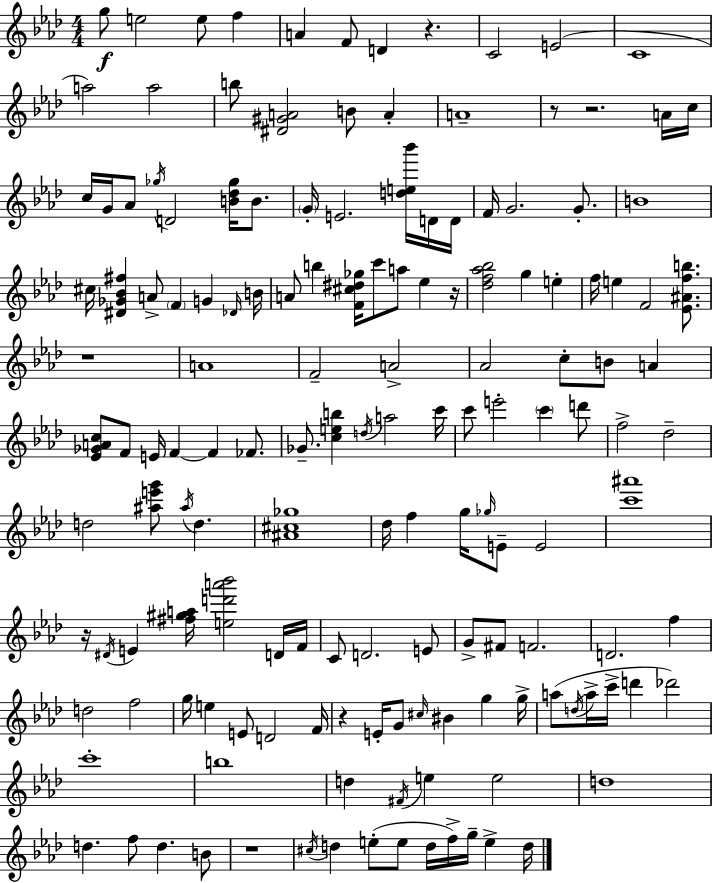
{
  \clef treble
  \numericTimeSignature
  \time 4/4
  \key f \minor
  g''8\f e''2 e''8 f''4 | a'4 f'8 d'4 r4. | c'2 e'2( | c'1 | \break a''2) a''2 | b''8 <dis' gis' a'>2 b'8 a'4-. | a'1-- | r8 r2. a'16 c''16 | \break c''16 g'16 aes'8 \acciaccatura { ges''16 } d'2 <b' des'' ges''>16 b'8. | \parenthesize g'16-. e'2. <d'' e'' bes'''>16 d'16 d'16 | f'16 g'2. g'8.-. | b'1 | \break cis''16 <dis' ges' bes' fis''>4 a'8-> \parenthesize f'4 g'4 \grace { des'16 } b'16 | a'8 b''4 <f' cis'' dis'' ges''>16 c'''8 a''8 ees''4 r16 | <des'' f'' aes'' bes''>2 g''4 e''4-. | f''16 e''4 f'2 <ees' ais' f'' b''>8. | \break r1 | a'1 | f'2-- a'2-> | aes'2 c''8-. b'8 a'4 | \break <ees' ges' a' c''>8 f'8 e'16 f'4~ f'4 fes'8. | ges'8.-- <c'' e'' b''>4 \acciaccatura { d''16 } a''2 c'''16 | c'''8 e'''2-. \parenthesize c'''4 d'''8 | f''2-> des''2-- | \break d''2 <ais'' e''' g'''>8 \acciaccatura { ais''16 } d''4. | <ais' cis'' ges''>1 | des''16 f''4 g''16 \grace { ges''16 } e'8-- e'2 | <c''' ais'''>1 | \break r16 \acciaccatura { dis'16 } e'4 <fis'' gis'' a''>16 <e'' d''' a''' bes'''>2 d'16 f'16 | c'8 d'2. e'8 | g'8-> fis'8 f'2. | d'2. f''4 | \break d''2 f''2 | g''16 e''4 e'8 d'2 f'16 | r4 e'16-. g'8 \grace { cis''16 } bis'4 g''4 g''16-> | a''8( \acciaccatura { d''16 } a''16-> c'''16-> d'''4 des'''2) | \break c'''1-. | b''1 | d''4 \acciaccatura { fis'16 } e''4 e''2 | d''1 | \break d''4. f''8 d''4. b'8 | r1 | \acciaccatura { cis''16 } d''4 e''8-.( e''8 d''16 f''16->) g''16-- e''4-> d''16 | \bar "|."
}